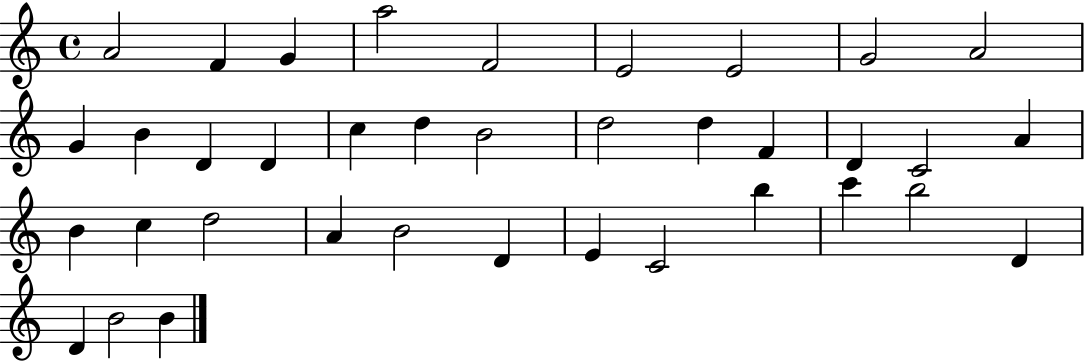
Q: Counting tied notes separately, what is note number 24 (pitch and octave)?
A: C5